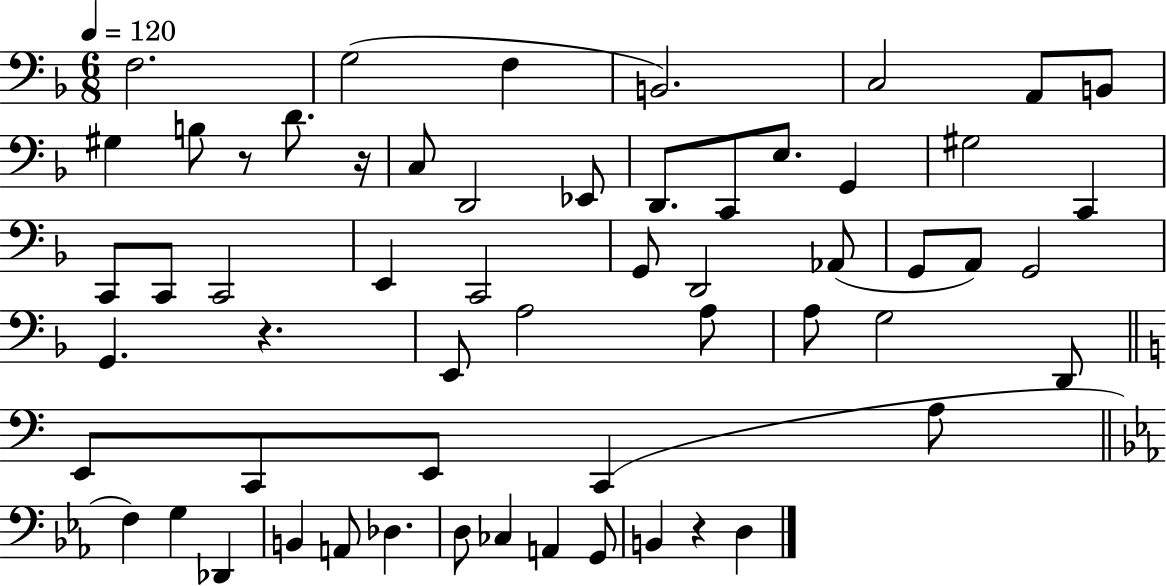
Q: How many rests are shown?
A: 4